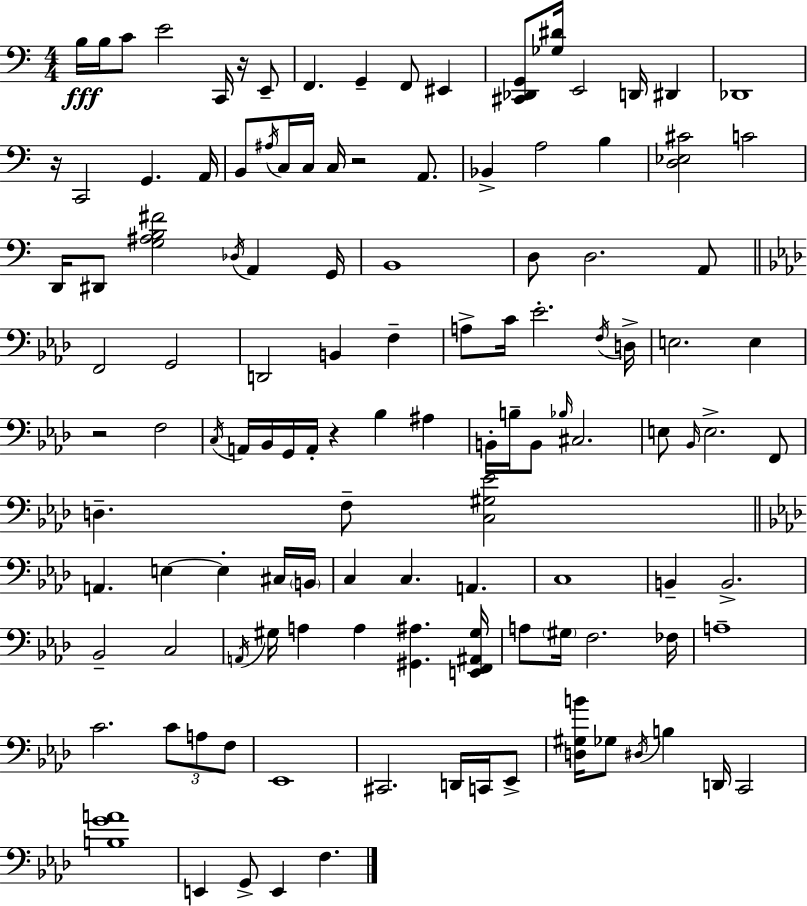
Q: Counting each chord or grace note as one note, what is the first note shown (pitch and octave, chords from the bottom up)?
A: B3